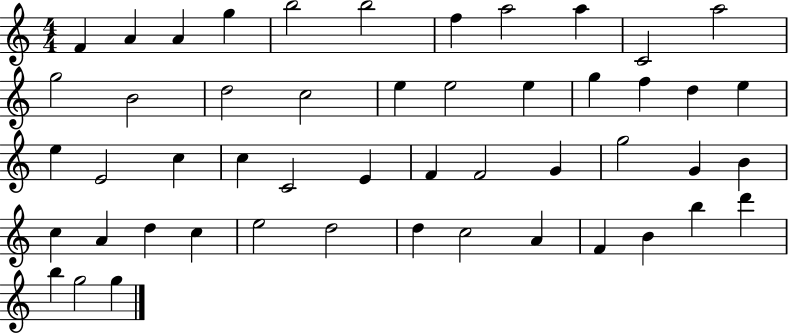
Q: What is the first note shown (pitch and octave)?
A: F4